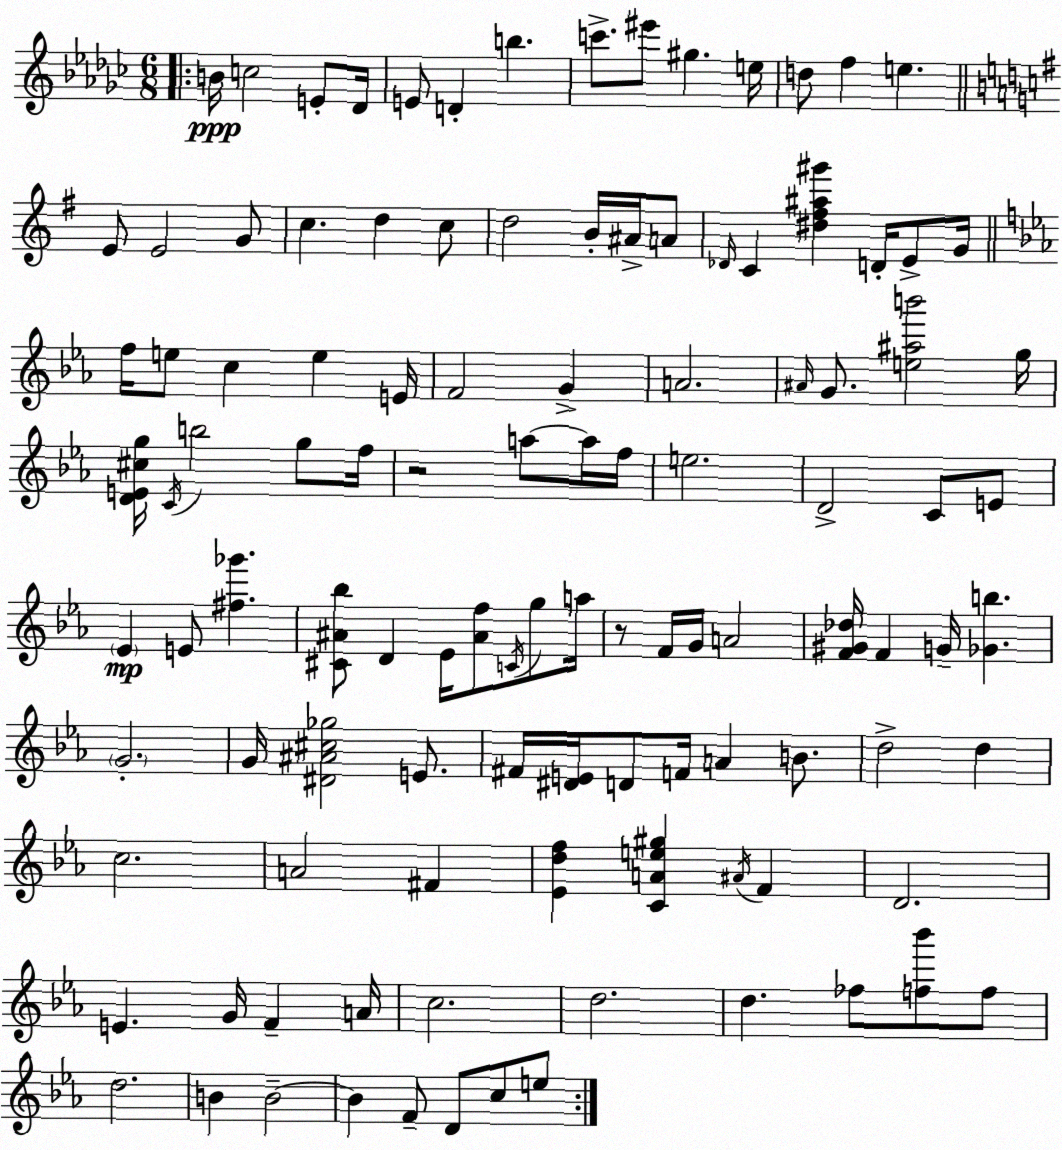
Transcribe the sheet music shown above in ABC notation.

X:1
T:
M:6/8
L:1/8
K:Ebm
|: !ppp!=B/2 =c4 .=E D/2 | =E .=D2 =b3 | !accent!=c'3/2 ^e' ^g3 =e/2 | =d f2 =e3 ||
K:Em
E E4 G | c3 d2 c | d4 .B/2 !accent!^A/2 =A | {_D/2} C2 [^df^a^g']2 .=D/2 !accent!E =G/2 ||
K:Eb
f/2 =e c2 =e2 =E/2 | F4 !accent!G2 | =A6 | {^A/2} G3/2 [=e^a=b']4 g/2 |
[D=E^cg]/2 {/=C/2} =b4 g f/2 | z4 =a- =a/2 f/2 | =e6 | !accent!D4 C =E |
!mp!E2 =E [^f_g']3 | [^C^Ab] D2 E/2 [^Af] {/=C/2} g =a/2 | z F/2 G/2 =A4 | [F^G_d]/2 F2 !tenuto!=G/2 [_G=b]3 |
.G6 | G/2 [^D^A^c_g]4 =E3/2 | ^F/2 [^D=E]/2 =D =F/2 =A2 =B3/2 | !accent!d4 d2 |
c6 | =A4 ^F2 | [Edf]2 [C=A=e^g]2 {/^A/2} F2 | D6 |
=E3 G/2 !tenuto!F2 =A/2 | c6 | d6 | d3 _f [=fb'] =f |
d6 | =B2 !tenuto!=B4- | =B2 !tenuto!F D c =e :|